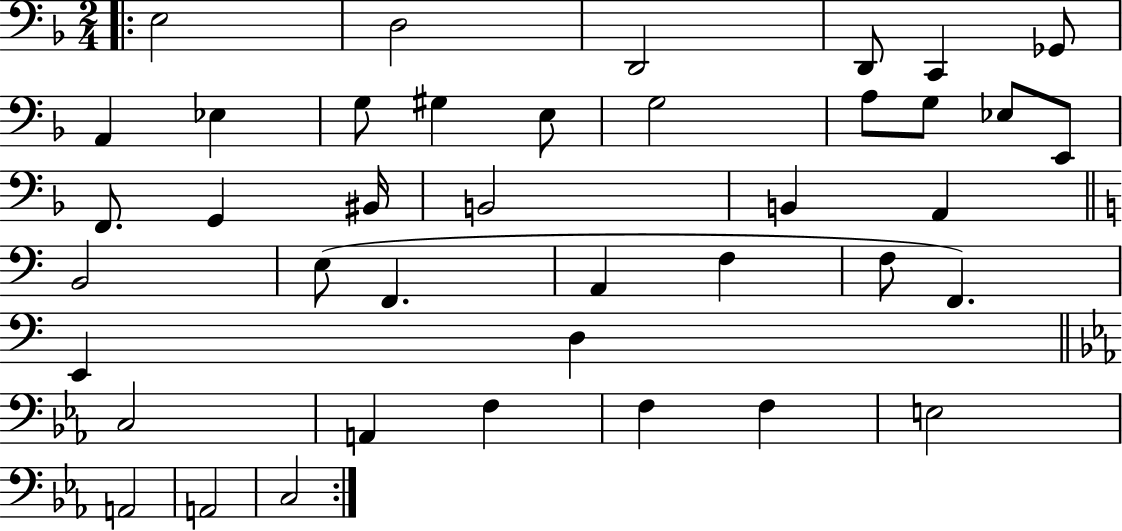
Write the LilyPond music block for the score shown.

{
  \clef bass
  \numericTimeSignature
  \time 2/4
  \key f \major
  \repeat volta 2 { \bar ".|:" e2 | d2 | d,2 | d,8 c,4 ges,8 | \break a,4 ees4 | g8 gis4 e8 | g2 | a8 g8 ees8 e,8 | \break f,8. g,4 bis,16 | b,2 | b,4 a,4 | \bar "||" \break \key c \major b,2 | e8( f,4. | a,4 f4 | f8 f,4.) | \break e,4 d4 | \bar "||" \break \key ees \major c2 | a,4 f4 | f4 f4 | e2 | \break a,2 | a,2 | c2 | }
}